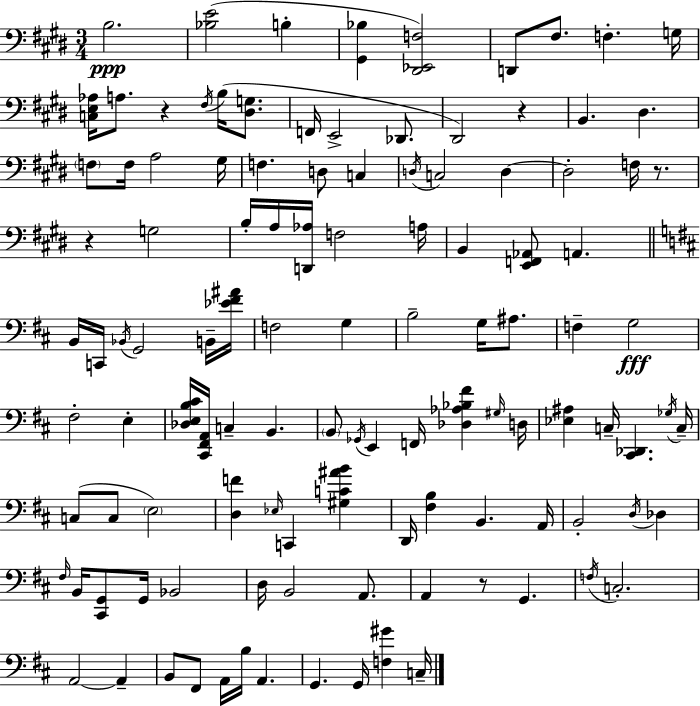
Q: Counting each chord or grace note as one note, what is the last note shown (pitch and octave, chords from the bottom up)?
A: C3